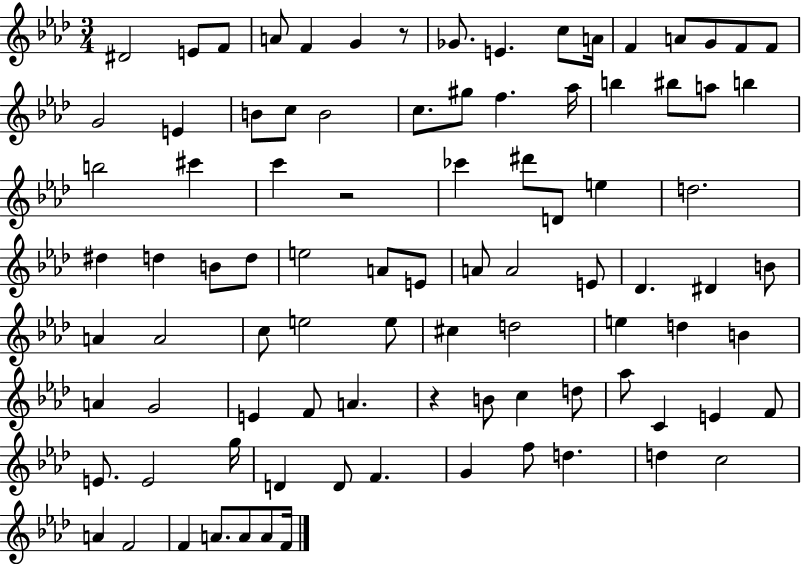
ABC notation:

X:1
T:
M:3/4
L:1/8
K:Ab
^D4 =E F | =A F2 G2 z | _G3/2 =E3 c =A/2 | F2 =A G F F |
G4 =E2 | =B c =B4 | c3/2 ^g f3 a/2 | =b2 ^b =a =b2 |
=b4 ^c'2 | c'2 z4 | _c'2 ^d' =D =e2 | =d6 |
^d2 =d2 =B =d | =e4 =A =E | =A =A4 =E | D3 ^D2 =B |
=A2 =A4 | c =e4 =e | ^c2 =d4 | =e2 =d2 =B2 |
=A2 G4 | =E2 F =A3 | z2 =B c2 =d | a C2 =E2 F |
=E3/2 =E4 g/2 | =D2 =D F3 | G2 f =d3 | =d2 c4 |
=A2 F4 | F2 =A3/2 =A =A F/2 |]